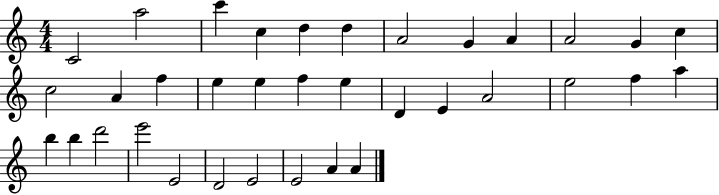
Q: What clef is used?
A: treble